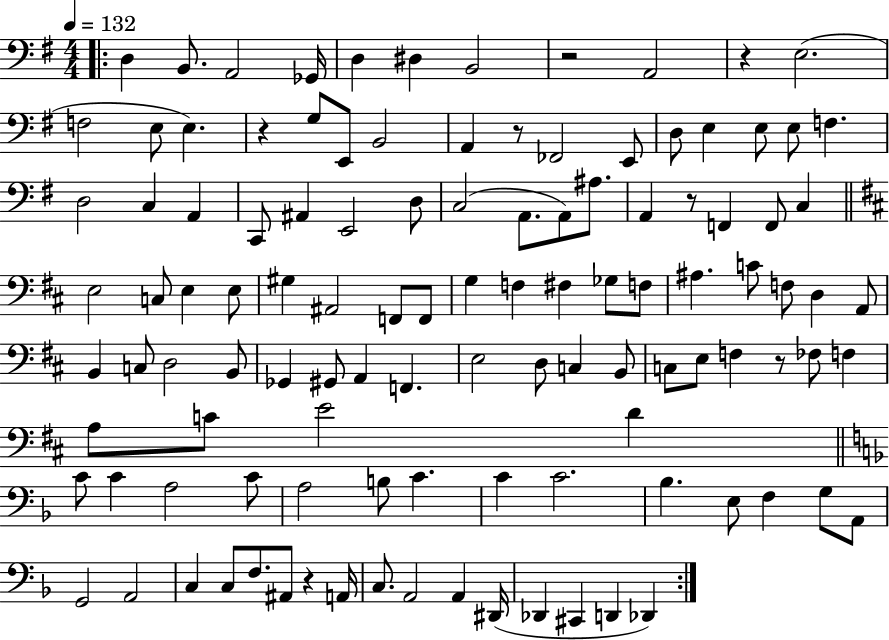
D3/q B2/e. A2/h Gb2/s D3/q D#3/q B2/h R/h A2/h R/q E3/h. F3/h E3/e E3/q. R/q G3/e E2/e B2/h A2/q R/e Fb2/h E2/e D3/e E3/q E3/e E3/e F3/q. D3/h C3/q A2/q C2/e A#2/q E2/h D3/e C3/h A2/e. A2/e A#3/e. A2/q R/e F2/q F2/e C3/q E3/h C3/e E3/q E3/e G#3/q A#2/h F2/e F2/e G3/q F3/q F#3/q Gb3/e F3/e A#3/q. C4/e F3/e D3/q A2/e B2/q C3/e D3/h B2/e Gb2/q G#2/e A2/q F2/q. E3/h D3/e C3/q B2/e C3/e E3/e F3/q R/e Fb3/e F3/q A3/e C4/e E4/h D4/q C4/e C4/q A3/h C4/e A3/h B3/e C4/q. C4/q C4/h. Bb3/q. E3/e F3/q G3/e A2/e G2/h A2/h C3/q C3/e F3/e. A#2/e R/q A2/s C3/e. A2/h A2/q D#2/s Db2/q C#2/q D2/q Db2/q